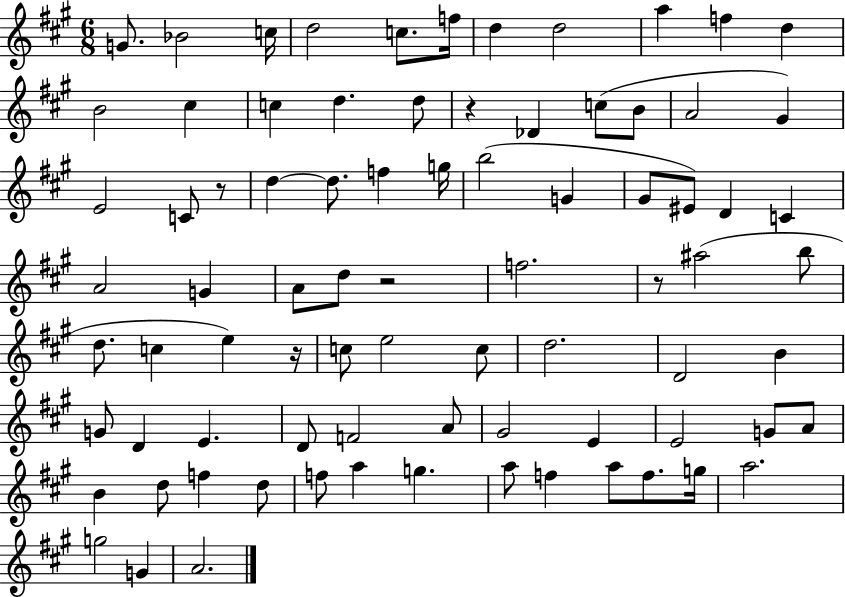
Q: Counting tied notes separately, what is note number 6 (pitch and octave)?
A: F5